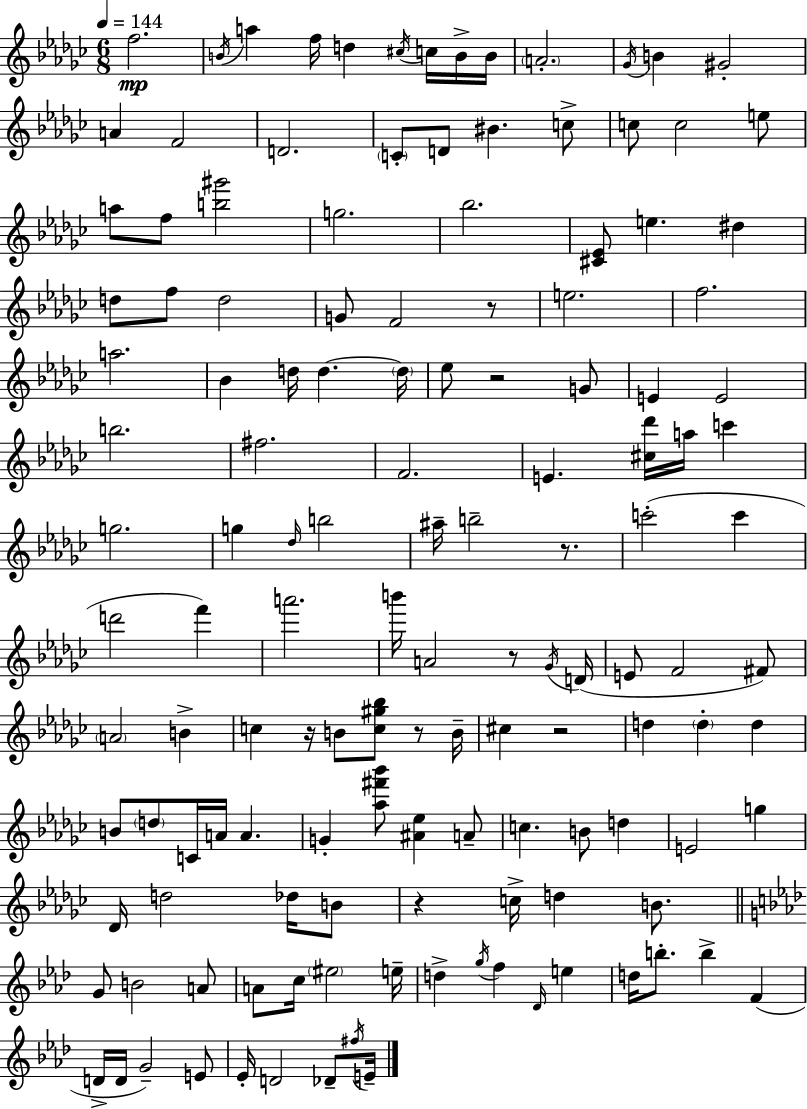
F5/h. {B4/s} A5/q F5/s D5/q {C#5/s} C5/s B4/s B4/s A4/h. {Gb4/s} B4/q G#4/h A4/q F4/h D4/h. C4/e D4/e B#4/q. C5/e C5/e C5/h E5/e A5/e F5/e [B5,G#6]/h G5/h. Bb5/h. [C#4,Eb4]/e E5/q. D#5/q D5/e F5/e D5/h G4/e F4/h R/e E5/h. F5/h. A5/h. Bb4/q D5/s D5/q. D5/s Eb5/e R/h G4/e E4/q E4/h B5/h. F#5/h. F4/h. E4/q. [C#5,Db6]/s A5/s C6/q G5/h. G5/q {Db5/s} B5/h A#5/s B5/h R/e. C6/h C6/q D6/h F6/q A6/h. B6/s A4/h R/e {Gb4/s} D4/s E4/e F4/h F#4/e A4/h B4/q C5/q R/s B4/e [C5,G#5,Bb5]/e R/e B4/s C#5/q R/h D5/q D5/q D5/q B4/e D5/e C4/s A4/s A4/q. G4/q [Ab5,F#6,Bb6]/e [A#4,Eb5]/q A4/e C5/q. B4/e D5/q E4/h G5/q Db4/s D5/h Db5/s B4/e R/q C5/s D5/q B4/e. G4/e B4/h A4/e A4/e C5/s E#5/h E5/s D5/q {G5/s} F5/q {Db4/s} E5/q D5/s B5/e. B5/q F4/q D4/s D4/s G4/h E4/e Eb4/s D4/h Db4/e {F#5/s} E4/s